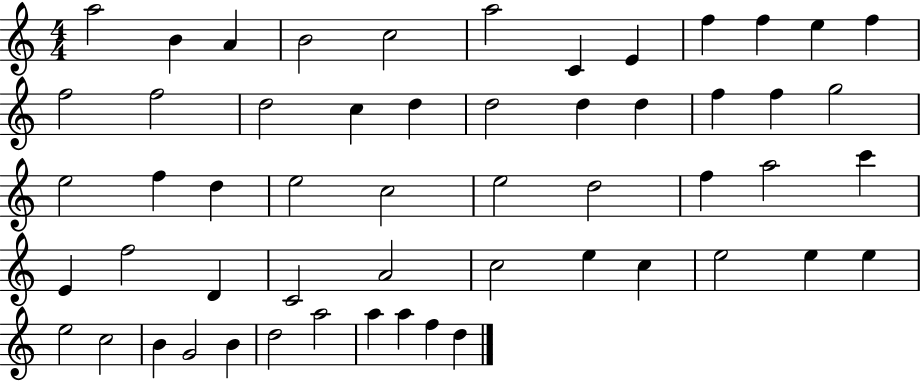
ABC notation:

X:1
T:
M:4/4
L:1/8
K:C
a4 B2 A2 | B4 c4 | a4 C2 E2 | f2 f2 e2 f2 |
f4 f4 | d4 c2 d2 | d4 d2 d2 | f2 f2 g4 |
e4 f2 d2 | e4 c4 | e4 d4 | f2 a4 c'2 |
E2 f4 D2 | C4 A4 | c4 e2 c2 | e4 e2 e2 |
e4 c4 | B2 G4 B2 | d4 a4 | a2 a2 f2 d2 |]